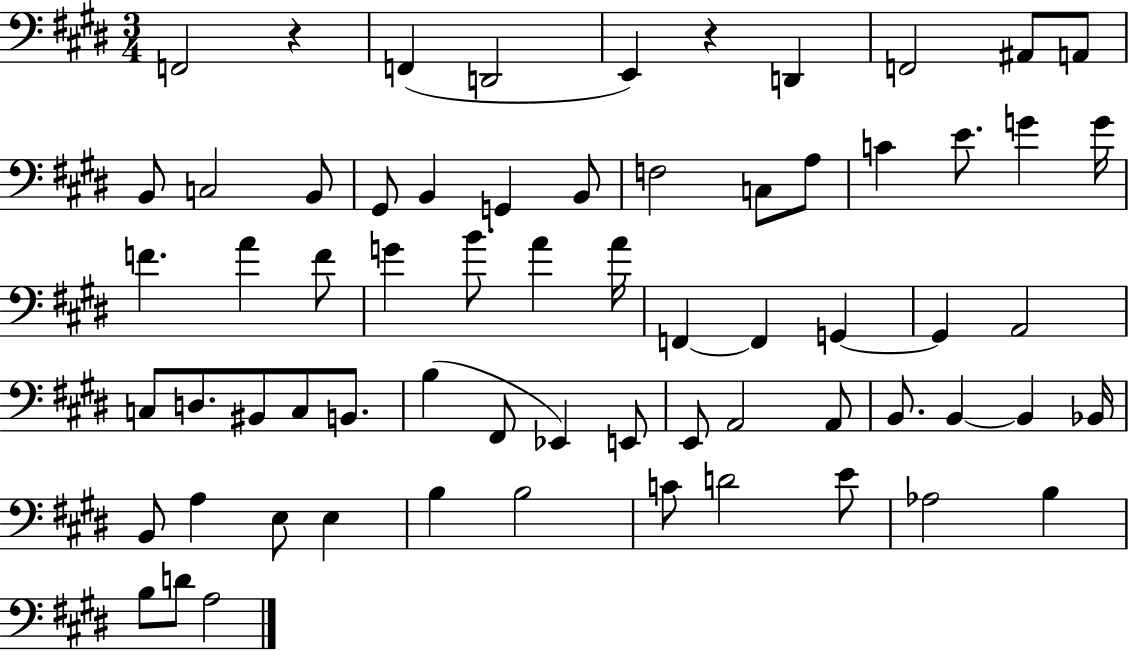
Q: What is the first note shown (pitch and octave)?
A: F2